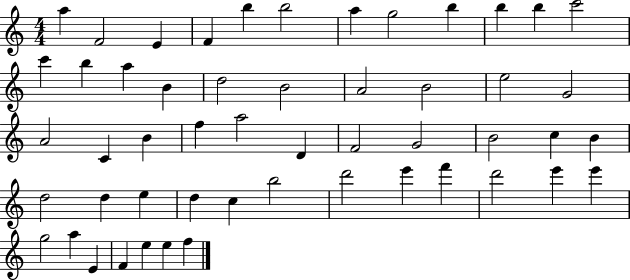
X:1
T:
M:4/4
L:1/8
K:C
a2 F4 E2 | F2 b2 b4 | a2 g4 b2 | b2 b2 c'4 |
c'2 b2 a2 B2 | d4 B4 | A4 B4 | e4 G4 |
A4 C2 B2 | f2 a4 D2 | F4 G4 | B4 c2 B2 |
d4 d2 e2 | d2 c2 b4 | d'4 e'2 f'2 | d'4 e'2 e'2 |
g4 a2 E2 | F2 e2 e2 f2 |]